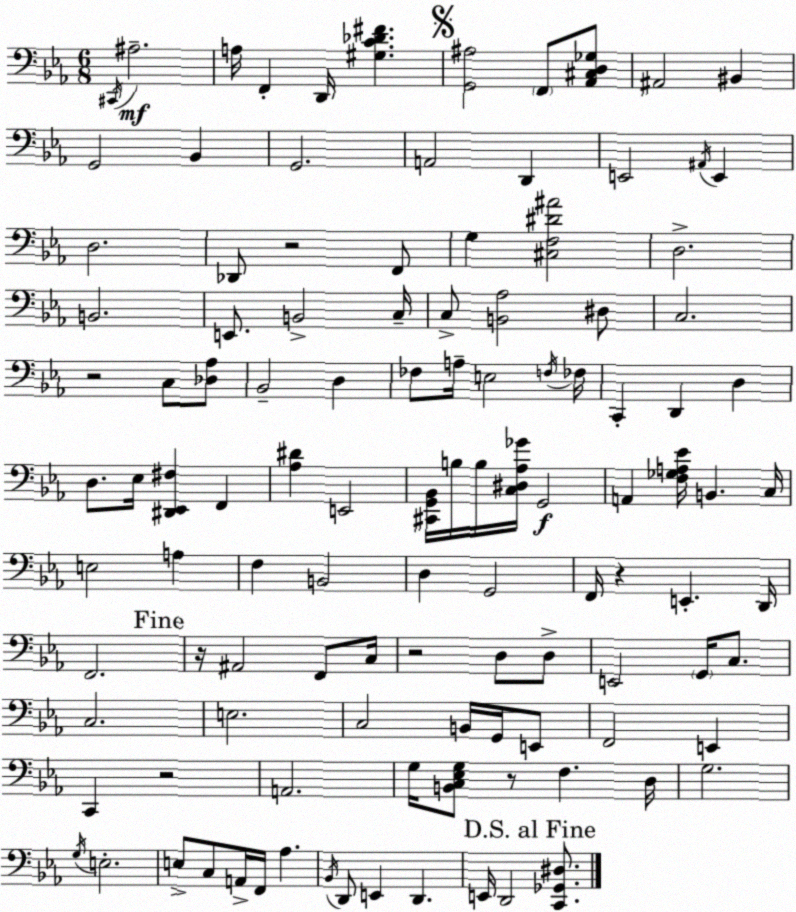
X:1
T:
M:6/8
L:1/8
K:Cm clef=bass
{/^C,,/2} !mf!!tenuto!^A,6 | =A,/2 .F,,2 D,,/2 [^G,C_D^F]3 !segno!| [G,,^A,]4 F,, [_A,,^C,D,_G,] | ^A,,4 ^B,,2 |
G,,4 B,,2 | G,,6 | =A,,4 D,,2 | =E,,4 {/^A,,/2} =E,,2 |
D,6 | _D,, z4 F,, | G,2 [^C,F,^D^A]4 | !accent!D,6 |
=B,,6 | =E,,3/2 !accent!=B,,4 !tenuto!C,/2 | !accent!C, [=B,,A,]4 ^D, | C,6 |
z4 C, [_D,A,] | !tenuto!B,,4 D,2 | _F, !tenuto!=A,/2 =E,4 {/=F,/2} _F,/2 | .C,,2 D,,2 D,2 |
D,3/2 E,/2 [^D,,E,,^F,]2 =F,,2 | [A,^D]2 =E,,4 | [^C,,G,,B,,]/2 =B,/2 =B,/2 [=C,^D,A,_G]/2 !f!=G,,4 | =A,,2 [F,_G,=A,E]/2 =B,,3 C,/2 |
=E,4 =A,2 | F,2 =B,,4 | D,2 G,,4 | F,,/2 z2 .=E,,3 D,,/2 |
F,,6 "^Fine"| z/2 ^A,,4 F,, C,/2 | z4 D, !accent!D, | =E,,4 G,,/2 C,3/2 |
C,6 | =E,6 | C,4 =B,,/2 G,,/2 =E,, | F,,4 =E,,2 |
C,,2 z4 | =A,,6 | G,/2 [=B,,C,E,G,] z F,3 D,/2 | G,6 |
{/G,/2} .=E,6 | !accent!=E, C, !accent!=A,,/2 F,,/2 _A,3 | {/B,,/2} D,, =E,,2 D,,3 | =E,,/2 D,,4 [C,,_G,,^D,]3/2 "^D.S. al Fine"|]